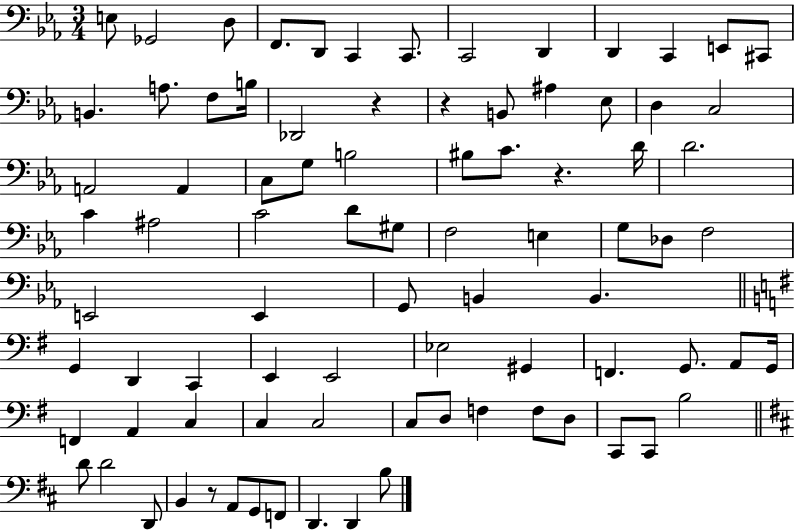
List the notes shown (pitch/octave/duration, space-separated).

E3/e Gb2/h D3/e F2/e. D2/e C2/q C2/e. C2/h D2/q D2/q C2/q E2/e C#2/e B2/q. A3/e. F3/e B3/s Db2/h R/q R/q B2/e A#3/q Eb3/e D3/q C3/h A2/h A2/q C3/e G3/e B3/h B#3/e C4/e. R/q. D4/s D4/h. C4/q A#3/h C4/h D4/e G#3/e F3/h E3/q G3/e Db3/e F3/h E2/h E2/q G2/e B2/q B2/q. G2/q D2/q C2/q E2/q E2/h Eb3/h G#2/q F2/q. G2/e. A2/e G2/s F2/q A2/q C3/q C3/q C3/h C3/e D3/e F3/q F3/e D3/e C2/e C2/e B3/h D4/e D4/h D2/e B2/q R/e A2/e G2/e F2/e D2/q. D2/q B3/e